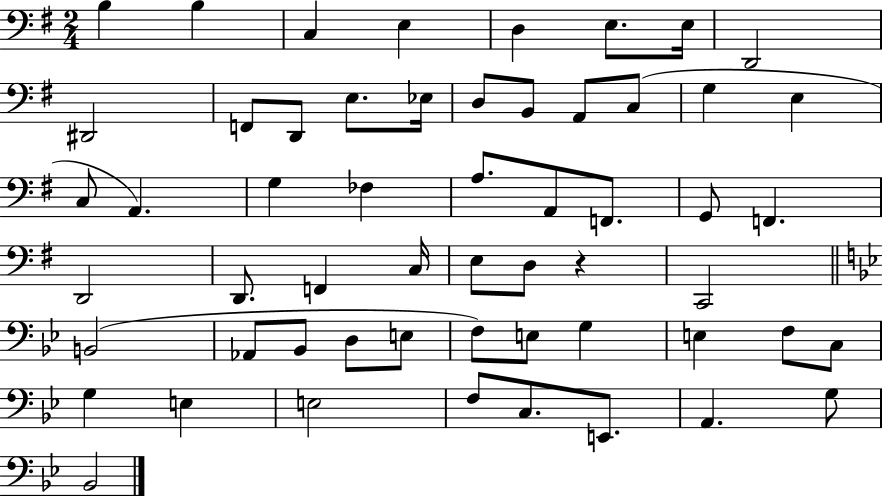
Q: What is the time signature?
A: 2/4